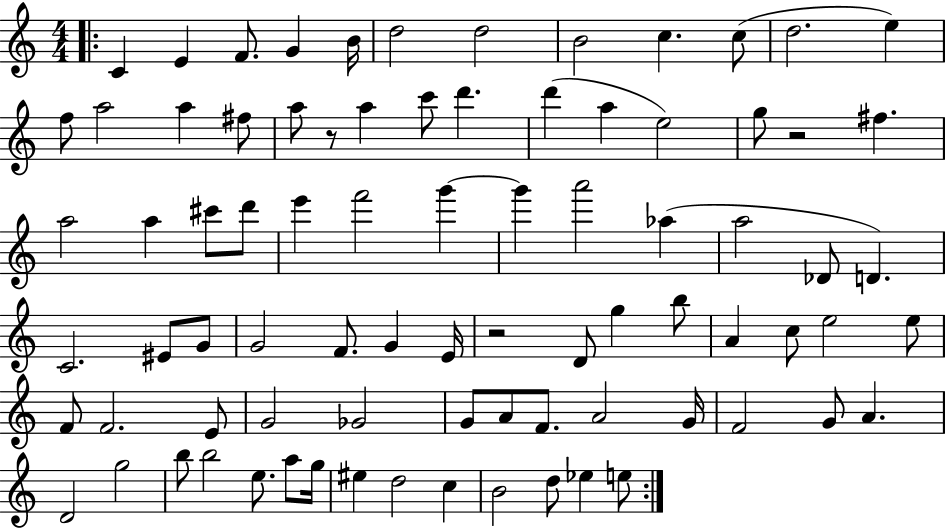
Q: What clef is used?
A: treble